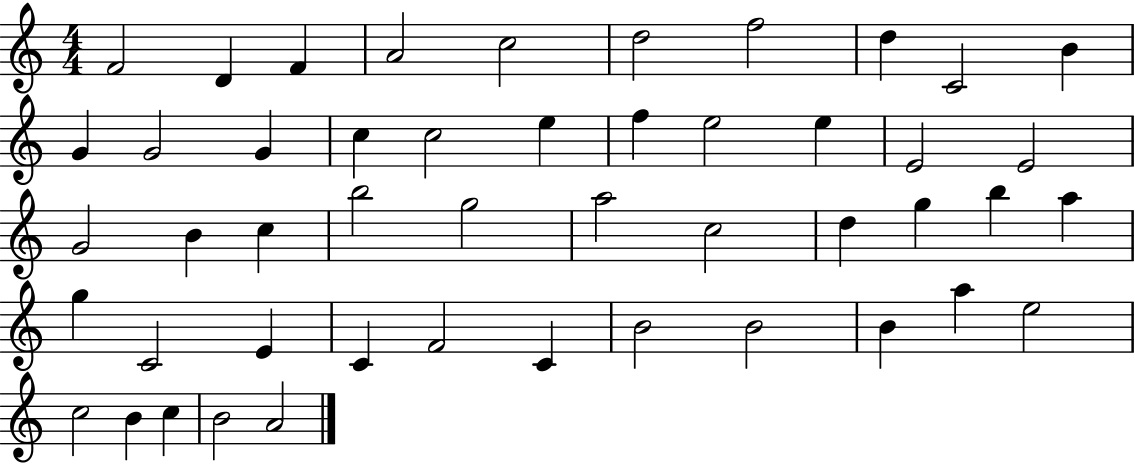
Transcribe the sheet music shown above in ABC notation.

X:1
T:
M:4/4
L:1/8
K:C
F4 D2 F2 | A4 c4 | d4 f4 | d2 C4 B2 |
G2 G4 G2 | c2 c4 e2 | f2 e4 e2 | E4 E4 |
G4 B2 c2 | b4 g4 | a4 c4 | d2 g2 b2 a2 |
g2 C4 E2 | C2 F4 C2 | B4 B4 | B2 a2 e4 |
c4 B2 c2 | B4 A4 |]